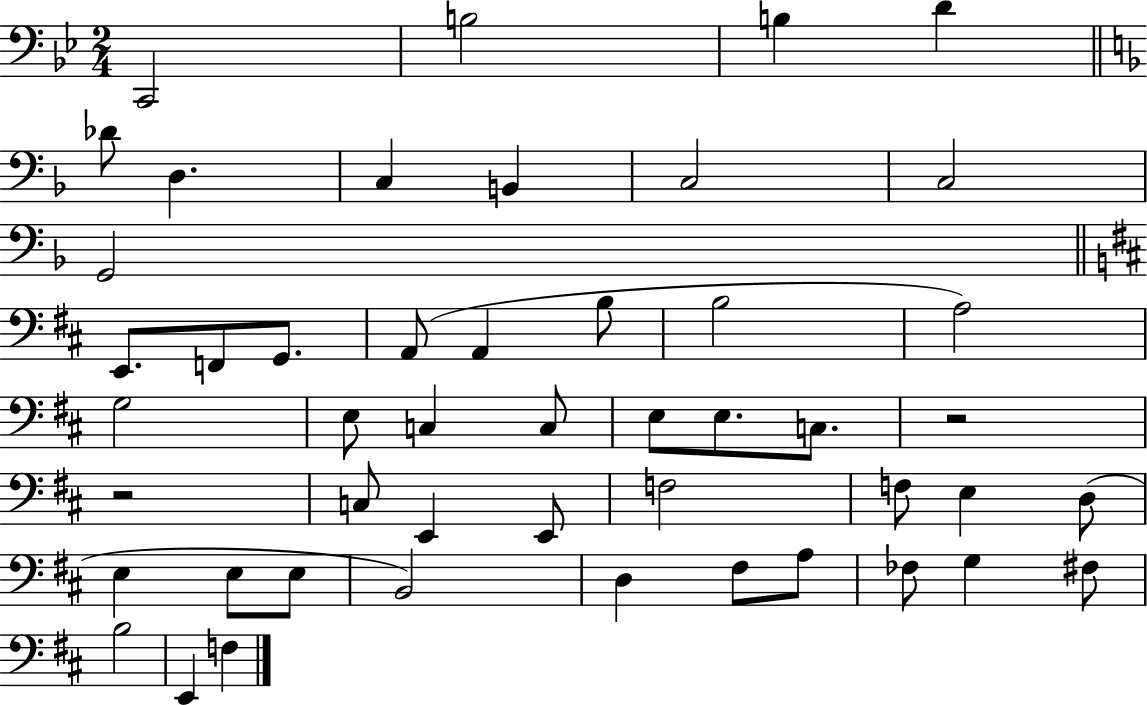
X:1
T:
M:2/4
L:1/8
K:Bb clef=bass
C,,4 | =B,4 | =B,2 D2 ||
K:F clef=bass
_D =D,3 | C,2 =B,,2 | C,4 | C,4 |
G,,4 ||
K:Bm clef=bass
E,,3/2 =F,, G,,3/2 | (A,, A,,2 B, | B,4 | A,4) |
G,4 | E, =C,2 =C, | E, E,3/2 =C,3/2 | z4 |
z4 | =C, E,,2 E,, | =F,4 | =F, E,2 (D, |
E,2 E, E, | B,,4) | D,2 F, A, | _F, G,2 ^F, |
B,4 | E,,2 =F,2 |]